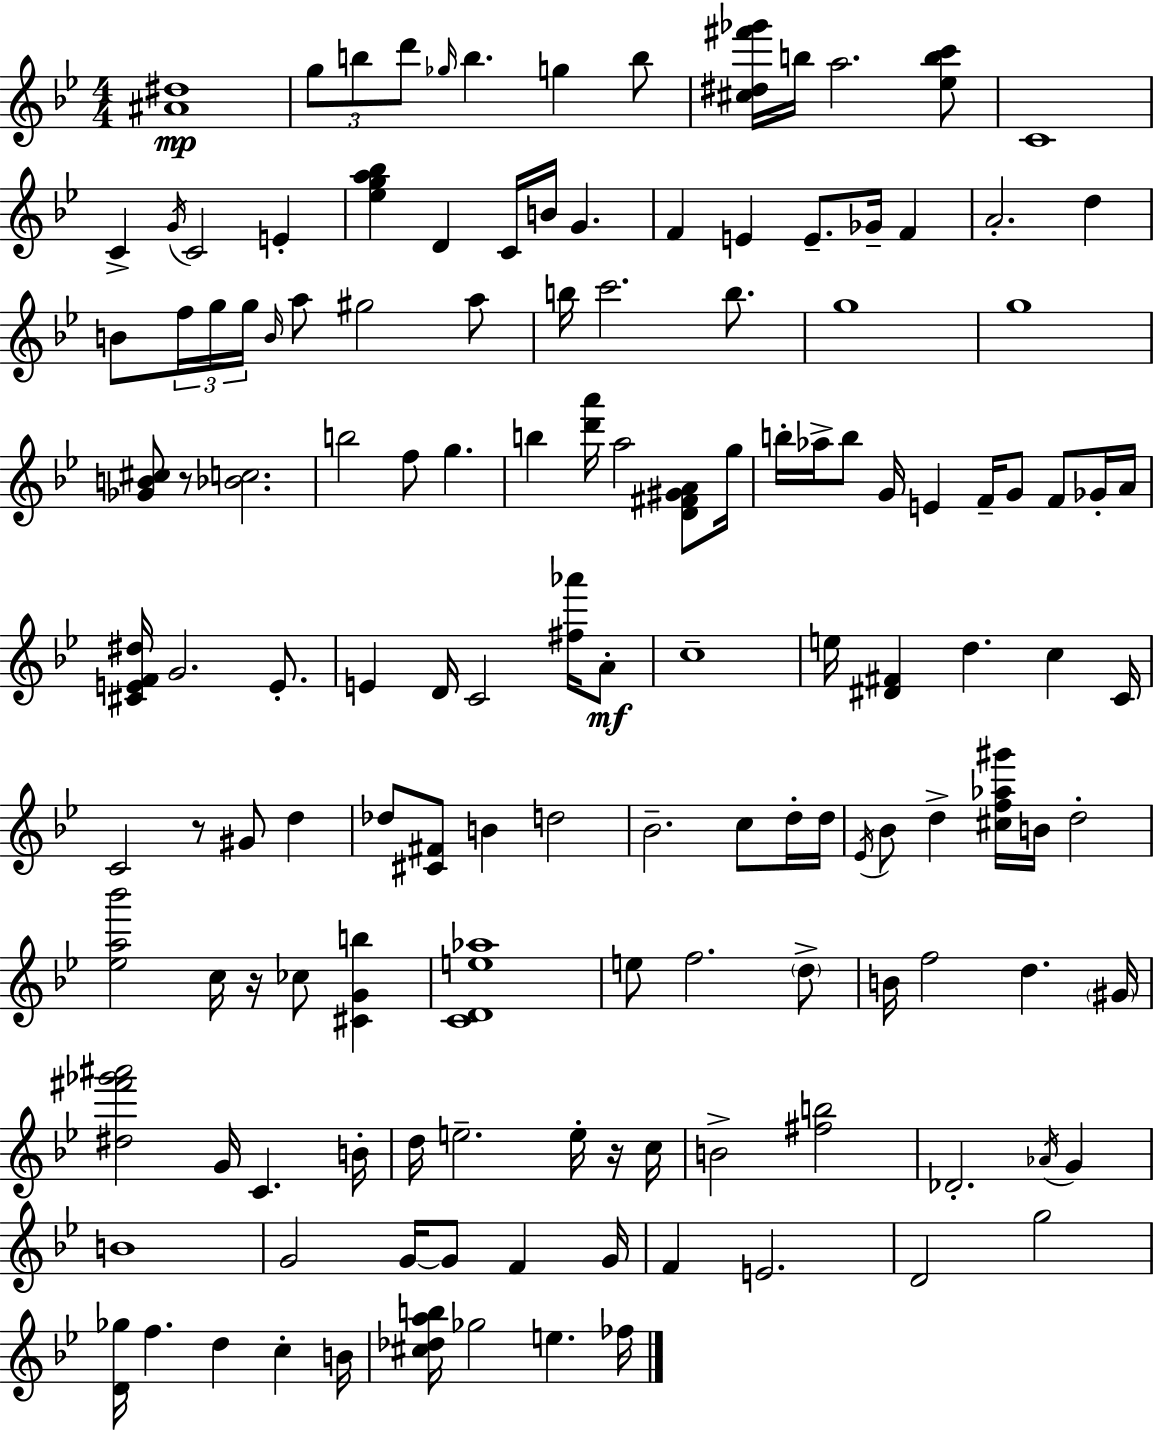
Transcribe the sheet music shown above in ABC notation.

X:1
T:
M:4/4
L:1/8
K:Bb
!mp![^A^d]8 | (3g =b d' {_g/2} =b3 =g2 =b | [^c^d^f'_g']/2 =b/2 a6 [e=b=c'] | C8 |
!accent!C2 {/G/2} C4 .=E2 | [egab]2 D2 C/2 =B/2 G3 | F2 =E2 !tenuto!=E3/2 !tenuto!_G/2 F2 | .A6 d2 |
=B (3f/2 g/2 g/2 {=B/2} a ^g4 a | =b/2 c'6 =b3/2 | g8 | g8 |
[_G=B^c] z [_B=c]6 | =b4 f g3 | =b2 [d'a']/2 a4 [D^F^GA] =g/2 | .=b/2 !accent!_a/2 =b G/2 =E2 !tenuto!F/2 G F ._G/2 =A/2 |
[^C=EF^d]/2 G6 .=E3/2 | =E2 D/2 C4 [^f_a']/2 !mf!.=A | !tenuto!c8 | =e/2 [^D^F]2 =d3 c2 C/2 |
C4 z ^G d2 | _d [^C^F] =B2 =d4 | !tenuto!B6 c .d/2 d/2 | {/E/2} B !accent!d2 [^cf_a^g']/2 =B/2 .d4 |
[eab']4 c/2 z/2 _c [^CG=b]2 | [CD=e_a]8 | =e f6 !accent!d | =B/2 f4 d3 ^G/2 |
[^d^f'_g'^a']4 =G/2 C3 .=B/2 | d/2 !tenuto!=e6 .=e/2 z/2 c/2 | !accent!=B4 [^f=b]4 | ._D6 {/_A/2} G2 |
=B8 | G4 G/2- G F2 G/2 | F2 =E6 | D4 g4 |
[D_g]/2 f3 d2 .c2 =B/2 | [^c_da=b]/2 _g4 =e3 _f/2 |]